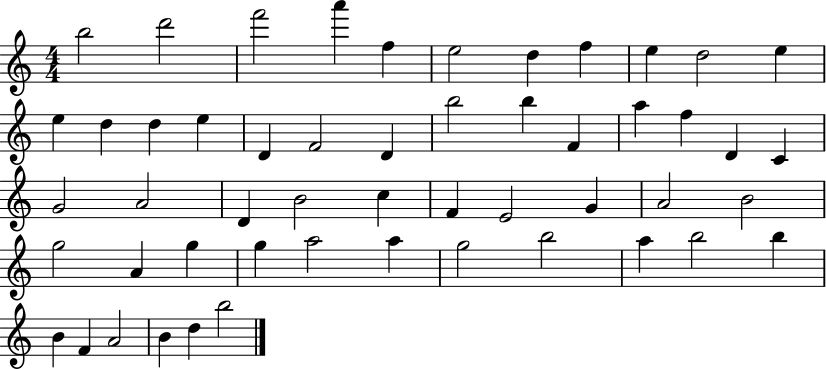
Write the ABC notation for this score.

X:1
T:
M:4/4
L:1/8
K:C
b4 d'4 | f'4 a'2 f2 | e4 d2 f2 | e2 d4 e2 |
e2 d2 d2 e2 | D2 F4 D2 | b4 b2 F2 | a2 f2 D2 C2 |
G4 A4 | D2 B4 c2 | F2 E4 G2 | A4 B4 |
g4 A2 g2 | g2 a4 a2 | g4 b4 | a2 b4 b2 |
B2 F2 A4 | B2 d2 b4 |]